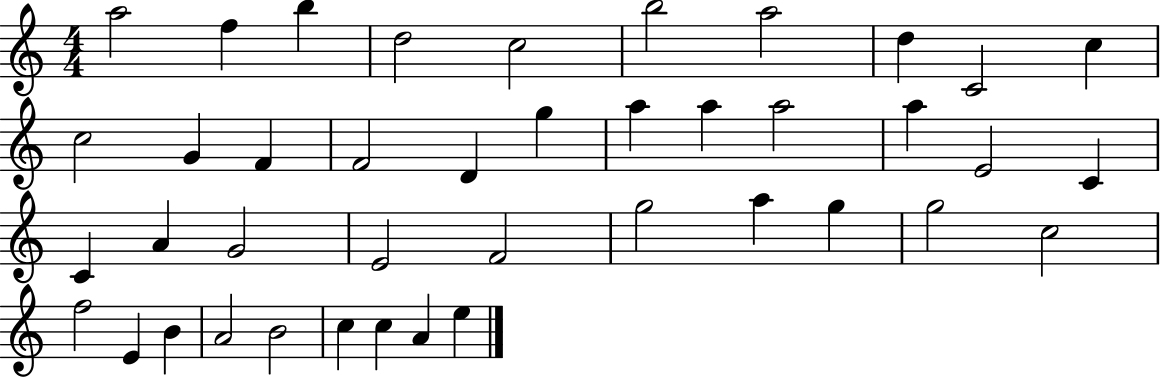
X:1
T:
M:4/4
L:1/8
K:C
a4 f2 b2 | d4 c4 | b4 a4 | d2 C4 c2 |
c4 G2 F2 | F4 D2 g2 | a2 a2 a4 | a2 E4 C2 |
C2 A2 G4 | E4 F4 | g4 a2 g2 | g4 c4 |
f4 E2 B2 | A4 B4 | c2 c2 A2 e2 |]